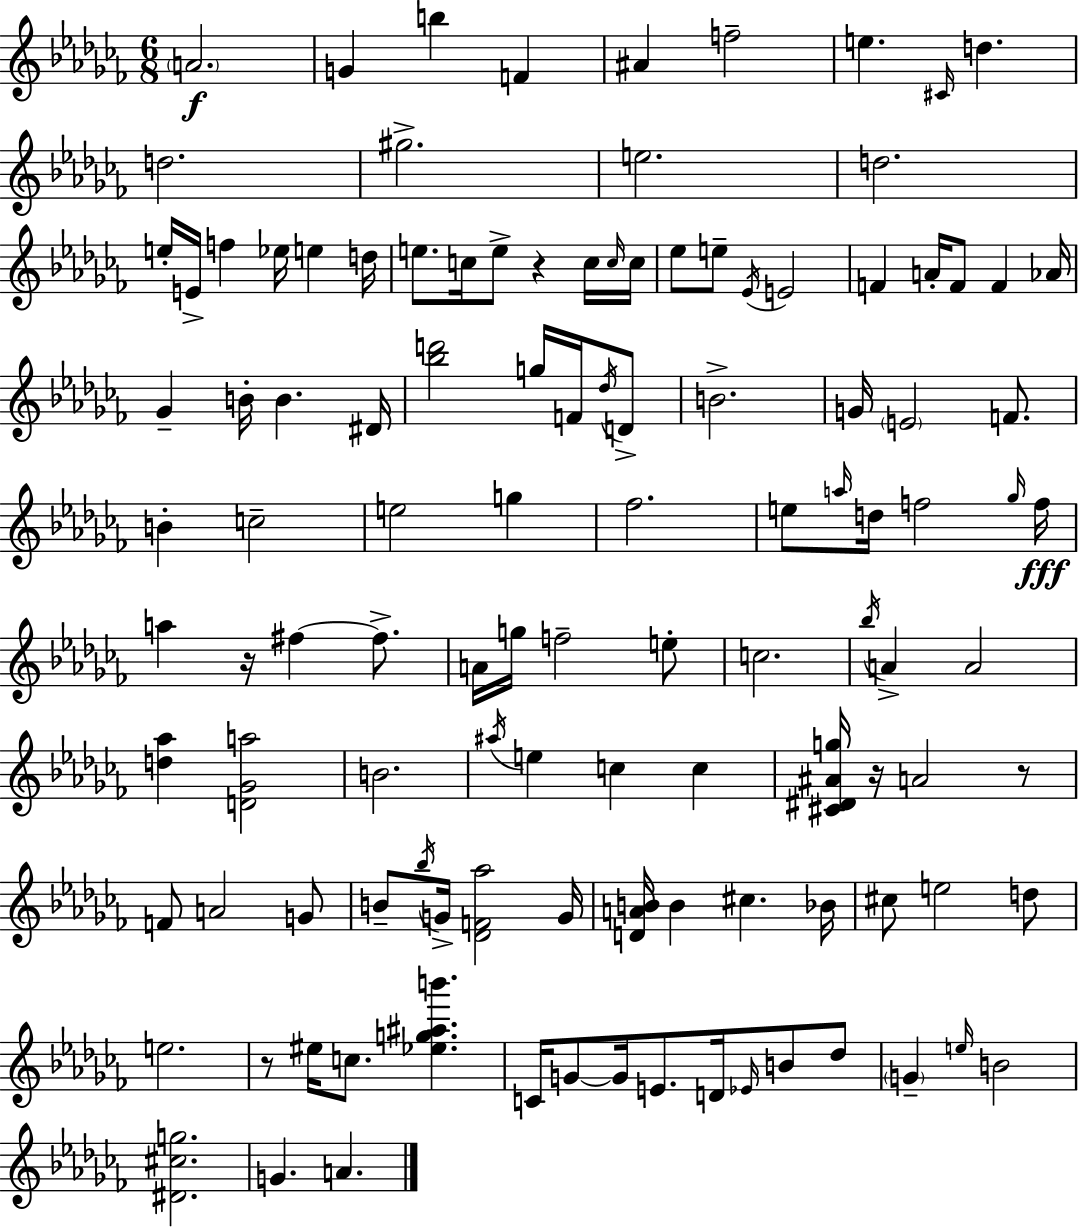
A4/h. G4/q B5/q F4/q A#4/q F5/h E5/q. {C#4/s} D5/q. D5/h. G#5/h. E5/h. D5/h. E5/s E4/s F5/q Eb5/s E5/q D5/s E5/e. C5/s E5/e R/q C5/s {C5/s} C5/s Eb5/e E5/e {Eb4/s} E4/h F4/q A4/s F4/e F4/q Ab4/s Gb4/q B4/s B4/q. D#4/s [Bb5,D6]/h G5/s F4/s {Db5/s} D4/e B4/h. G4/s E4/h F4/e. B4/q C5/h E5/h G5/q Fb5/h. E5/e {A5/s} D5/s F5/h {Gb5/s} F5/s A5/q R/s F#5/q F#5/e. A4/s G5/s F5/h E5/e C5/h. {Bb5/s} A4/q A4/h [D5,Ab5]/q [D4,Gb4,A5]/h B4/h. {A#5/s} E5/q C5/q C5/q [C#4,D#4,A#4,G5]/s R/s A4/h R/e F4/e A4/h G4/e B4/e {Bb5/s} G4/s [Db4,F4,Ab5]/h G4/s [D4,A4,B4]/s B4/q C#5/q. Bb4/s C#5/e E5/h D5/e E5/h. R/e E#5/s C5/e. [Eb5,G5,A#5,B6]/q. C4/s G4/e G4/s E4/e. D4/s {Eb4/s} B4/e Db5/e G4/q {E5/s} B4/h [D#4,C#5,G5]/h. G4/q. A4/q.